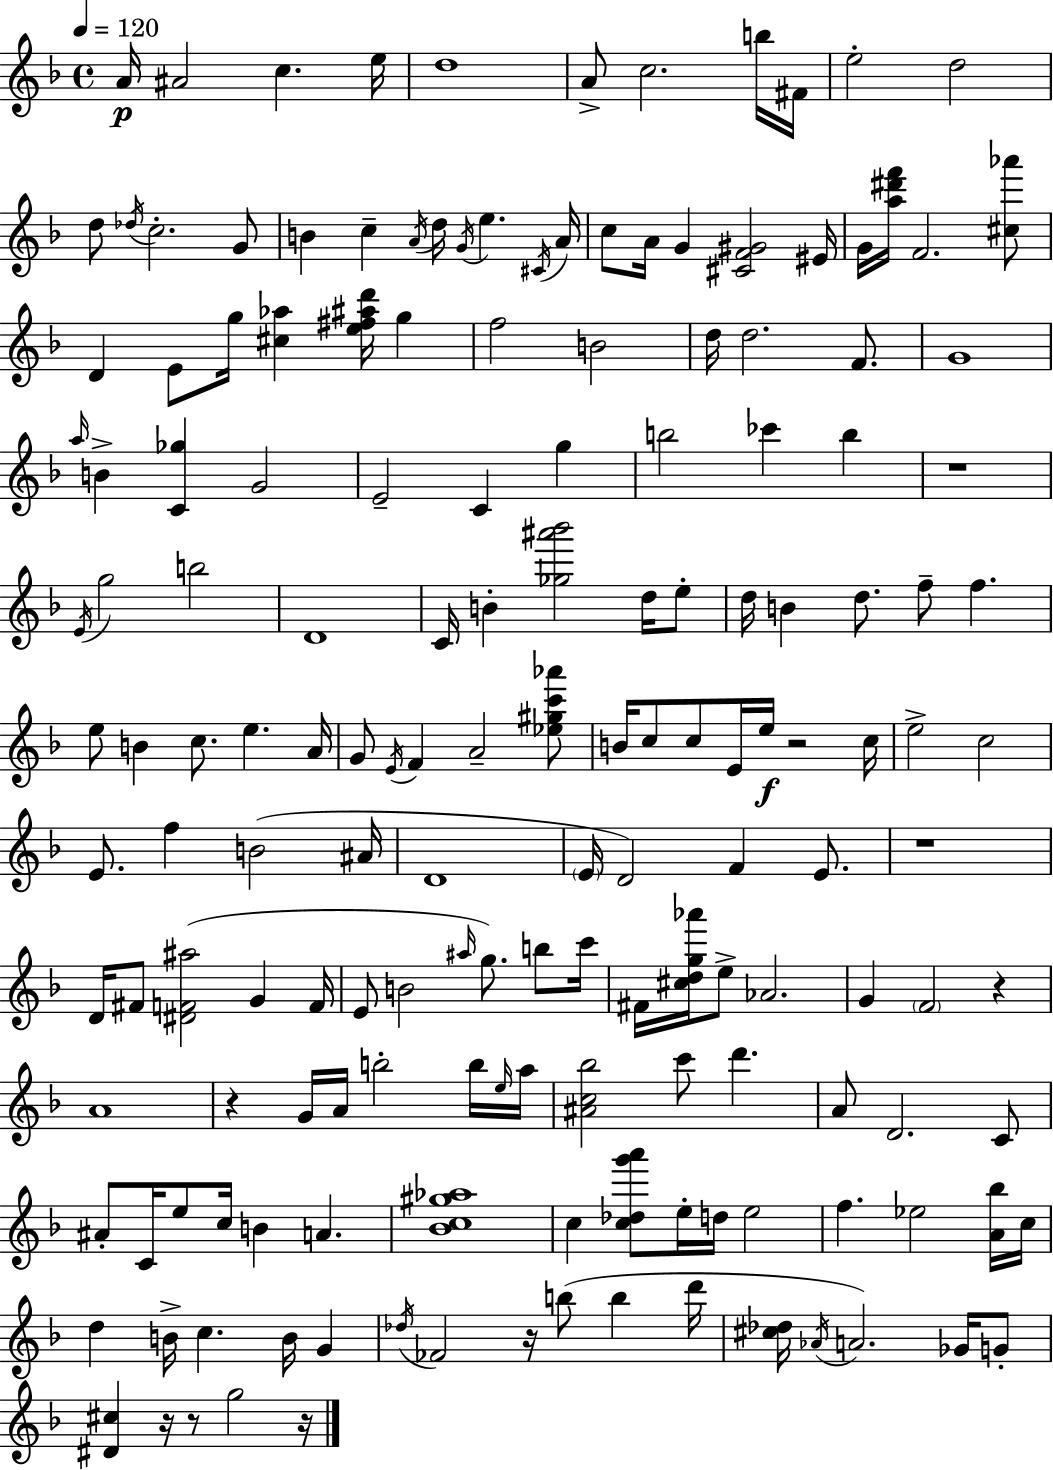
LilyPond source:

{
  \clef treble
  \time 4/4
  \defaultTimeSignature
  \key f \major
  \tempo 4 = 120
  a'16\p ais'2 c''4. e''16 | d''1 | a'8-> c''2. b''16 fis'16 | e''2-. d''2 | \break d''8 \acciaccatura { des''16 } c''2.-. g'8 | b'4 c''4-- \acciaccatura { a'16 } d''16 \acciaccatura { g'16 } e''4. \acciaccatura { cis'16 } a'16 | c''8 a'16 g'4 <cis' f' gis'>2 eis'16 | g'16 <a'' dis''' f'''>16 f'2. <cis'' aes'''>8 | \break d'4 e'8 g''16 <cis'' aes''>4 <e'' fis'' ais'' d'''>16 g''4 | f''2 b'2 | d''16 d''2. f'8. | g'1 | \break \grace { a''16 } b'4-> <c' ges''>4 g'2 | e'2-- c'4 g''4 | b''2 ces'''4 b''4 | r1 | \break \acciaccatura { e'16 } g''2 b''2 | d'1 | c'16 b'4-. <ges'' ais''' bes'''>2 d''16 e''8-. | d''16 b'4 d''8. f''8-- f''4. | \break e''8 b'4 c''8. e''4. a'16 | g'8 \acciaccatura { e'16 } f'4 a'2-- <ees'' gis'' c''' aes'''>8 | b'16 c''8 c''8 e'16 e''16\f r2 c''16 | e''2-> c''2 | \break e'8. f''4 b'2( ais'16 | d'1 | \parenthesize e'16 d'2) f'4 e'8. | r1 | \break d'16 fis'8 <dis' f' ais''>2( g'4 f'16 | e'8 b'2 \grace { ais''16 }) g''8. b''8 c'''16 | fis'16 <cis'' d'' g'' aes'''>16 e''8-> aes'2. | g'4 \parenthesize f'2 r4 | \break a'1 | r4 g'16 a'16 b''2-. b''16 \grace { e''16 } a''16 | <ais' c'' bes''>2 c'''8 d'''4. | a'8 d'2. c'8 | \break ais'8-. c'16 e''8 c''16 b'4 a'4. | <bes' c'' gis'' aes''>1 | c''4 <c'' des'' g''' a'''>8 e''16-. d''16 e''2 | f''4. ees''2 <a' bes''>16 c''16 | \break d''4 b'16-> c''4. b'16 g'4 | \acciaccatura { des''16 } fes'2 r16 b''8( b''4 d'''16 | <cis'' des''>16 \acciaccatura { aes'16 } a'2.) ges'16 g'8-. | <dis' cis''>4 r16 r8 g''2 r16 | \break \bar "|."
}